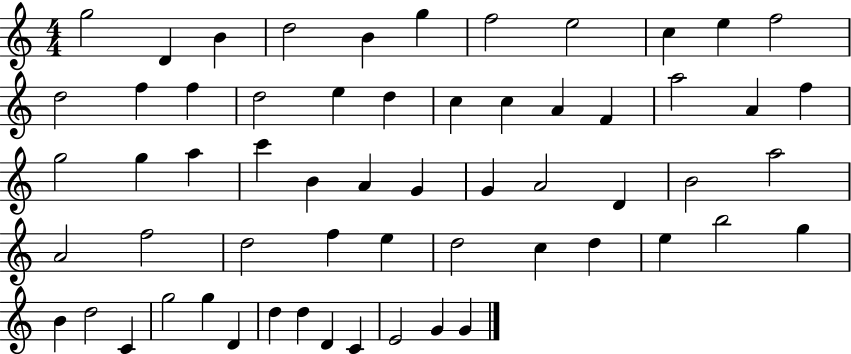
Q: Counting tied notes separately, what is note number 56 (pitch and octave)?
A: D4